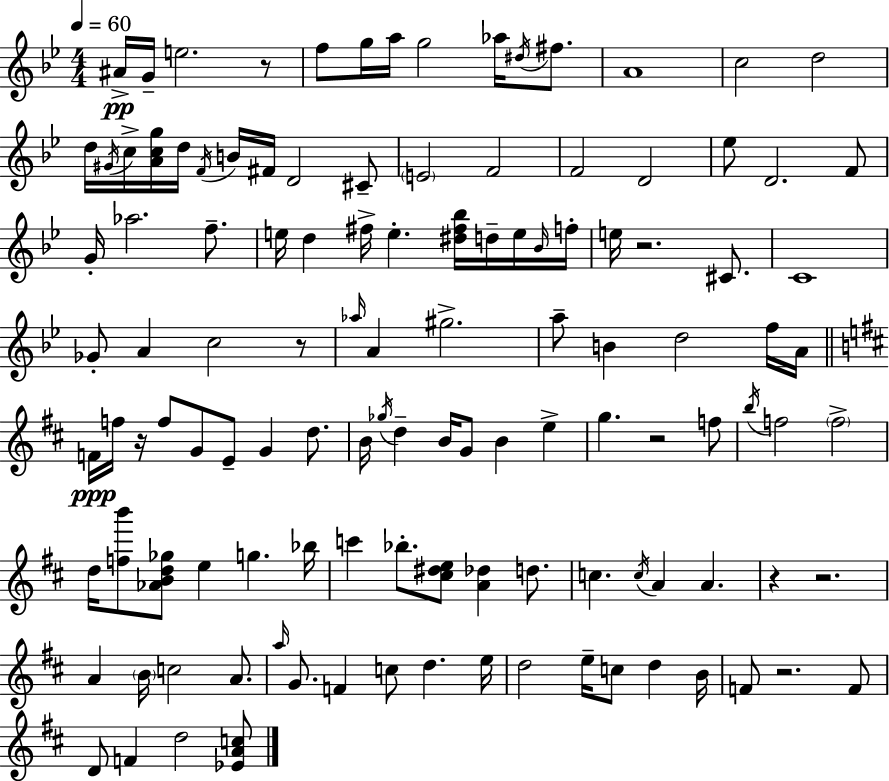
X:1
T:
M:4/4
L:1/8
Q:1/4=60
K:Bb
!pp!!accent!^A/2 !tenuto!G/2 =e6 z | f g/2 a/2 g4 _a/2 {/^d/2} ^f3/2 | A8 | c4 d4 |
d/2 {/^G/2} !accent!c/2 [Ac=g]/2 d/2 {/F/2} =B/2 ^F/2 D4 !tenuto!^C | =E4 F4 | F4 D4 | e D6 F |
.G/2 _a6 !tenuto!f3/2 | =e/2 d2 !accent!^f/2 .=e3 [^d^fb]/2 !tenuto!=d/2 =e/2 {B/2} .=f/2 | =e/2 z6 ^C3/2 | C8 |
._G A2 c4 z | {_a/2} =A2 !accent!^g6 | !tenuto!a =B2 d4 f/2 A/2 ||
K:D
!ppp!=F/2 =f/2 z/2 =f G !tenuto!E G2 d3/2 | B/2 {/_g/2} !tenuto!d2 B/2 =G B2 !accent!e2 | g3 z4 =f | {/b/2} =f4 !accent!=f4 |
d/2 [=fb'] [_ABd_g] e2 =g3 _b/2 | =c'2 ._b3/2 [^c^de] [A_d]2 =d3/2 | =c3 {/=c/2} A2 A3 | z2 z6 |
A2 B/2 =c4 A3/2 | {a/2} G3/2 =F2 =c d3 e/2 | d4 !tenuto!e/2 =c d2 B/2 | =F z6 =F |
D =F2 d4 [_EA=c] |]